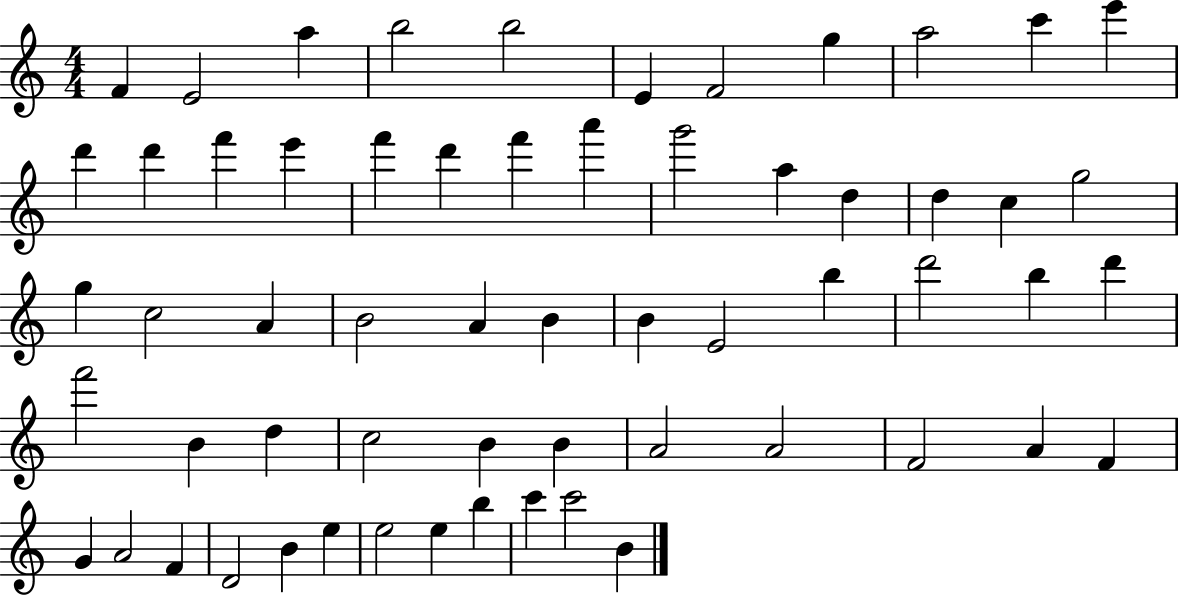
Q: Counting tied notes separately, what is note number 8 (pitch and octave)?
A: G5